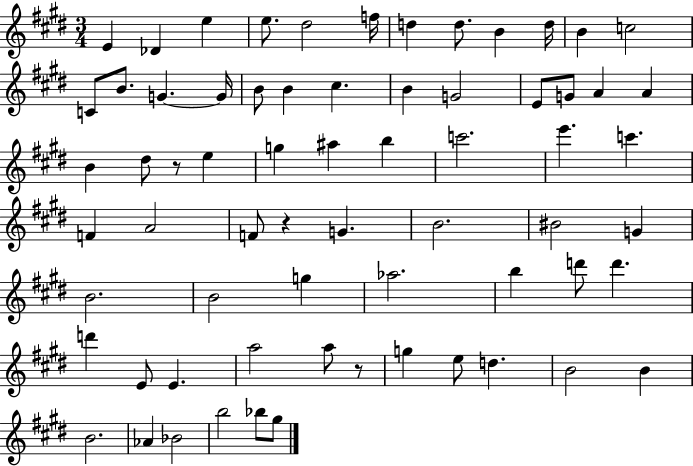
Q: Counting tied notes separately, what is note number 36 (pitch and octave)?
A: A4